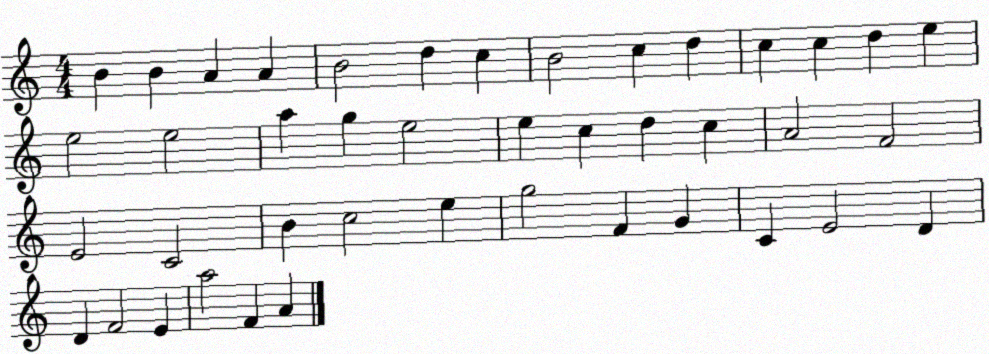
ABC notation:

X:1
T:
M:4/4
L:1/8
K:C
B2 B2 A2 A2 | B4 d2 c2 | B4 c2 d2 | c2 c2 d2 e2 |
e4 e4 | a2 g2 e4 | e2 c2 d2 c2 | A4 F4 |
E4 C4 | B2 c4 e2 | g4 F2 G2 | C2 E4 D2 |
D2 F4 E2 | a4 F2 A2 |]